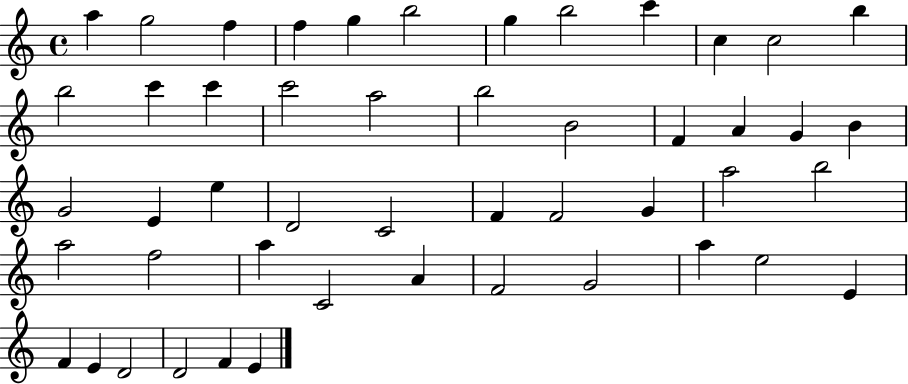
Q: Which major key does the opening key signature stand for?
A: C major